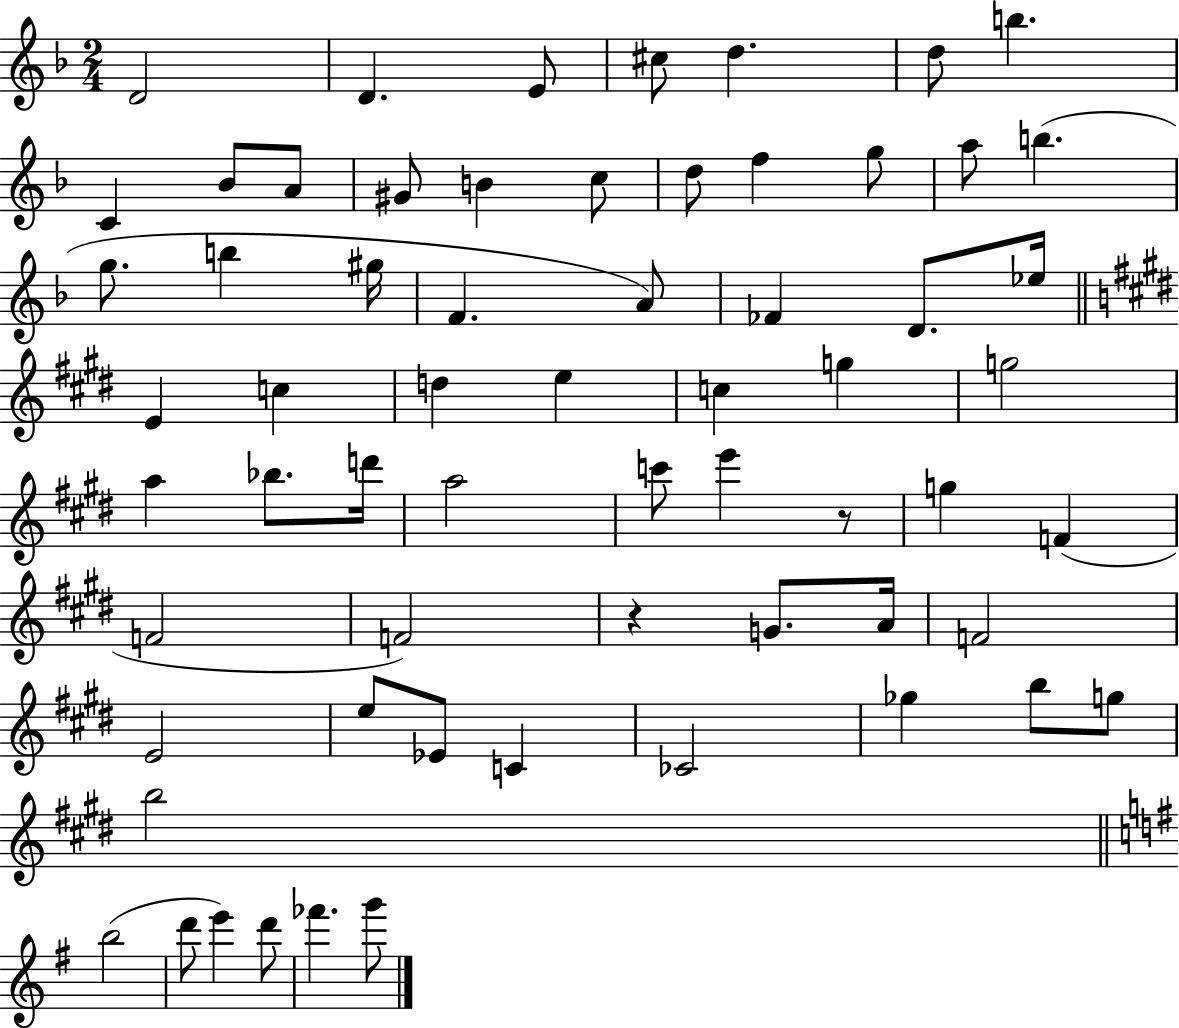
D4/h D4/q. E4/e C#5/e D5/q. D5/e B5/q. C4/q Bb4/e A4/e G#4/e B4/q C5/e D5/e F5/q G5/e A5/e B5/q. G5/e. B5/q G#5/s F4/q. A4/e Fb4/q D4/e. Eb5/s E4/q C5/q D5/q E5/q C5/q G5/q G5/h A5/q Bb5/e. D6/s A5/h C6/e E6/q R/e G5/q F4/q F4/h F4/h R/q G4/e. A4/s F4/h E4/h E5/e Eb4/e C4/q Cb4/h Gb5/q B5/e G5/e B5/h B5/h D6/e E6/q D6/e Fb6/q. G6/e